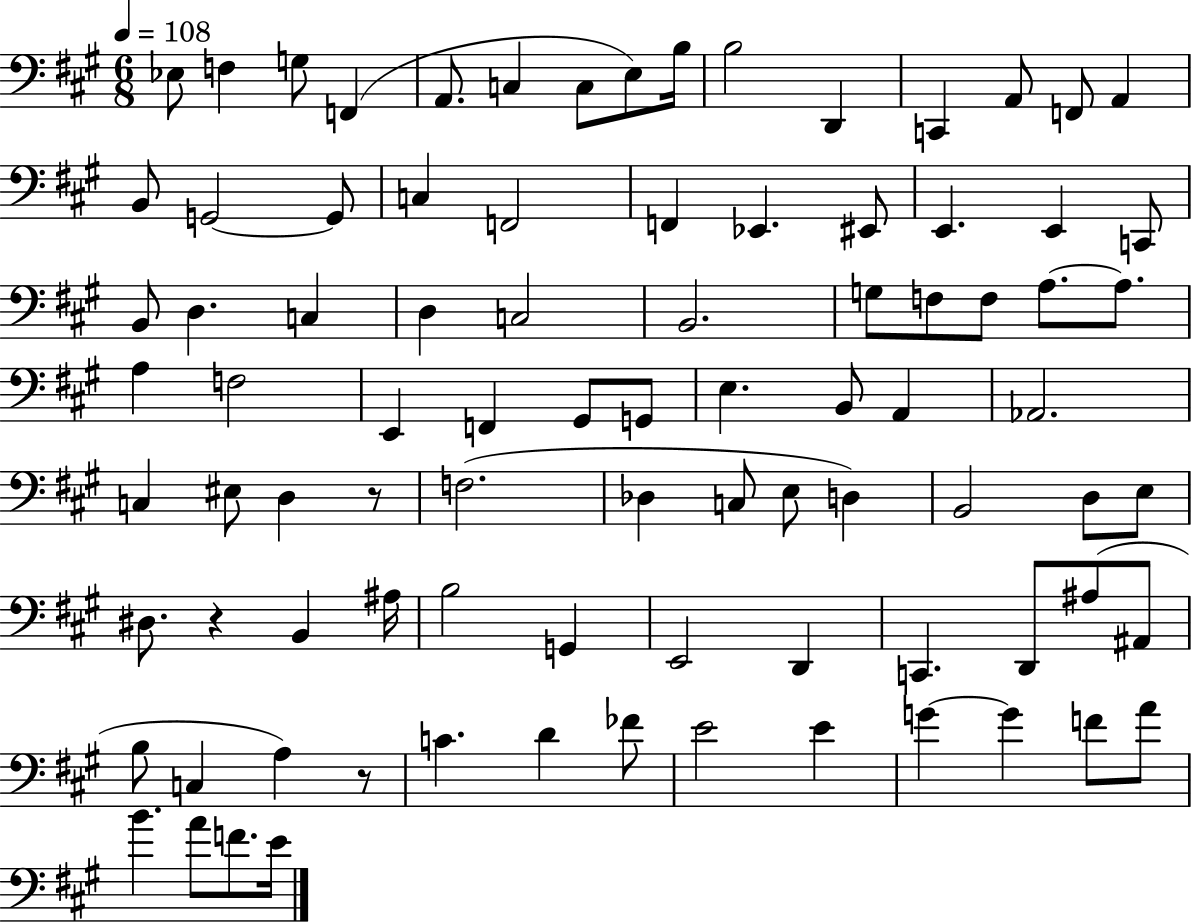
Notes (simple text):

Eb3/e F3/q G3/e F2/q A2/e. C3/q C3/e E3/e B3/s B3/h D2/q C2/q A2/e F2/e A2/q B2/e G2/h G2/e C3/q F2/h F2/q Eb2/q. E#2/e E2/q. E2/q C2/e B2/e D3/q. C3/q D3/q C3/h B2/h. G3/e F3/e F3/e A3/e. A3/e. A3/q F3/h E2/q F2/q G#2/e G2/e E3/q. B2/e A2/q Ab2/h. C3/q E#3/e D3/q R/e F3/h. Db3/q C3/e E3/e D3/q B2/h D3/e E3/e D#3/e. R/q B2/q A#3/s B3/h G2/q E2/h D2/q C2/q. D2/e A#3/e A#2/e B3/e C3/q A3/q R/e C4/q. D4/q Fb4/e E4/h E4/q G4/q G4/q F4/e A4/e B4/q. A4/e F4/e. E4/s